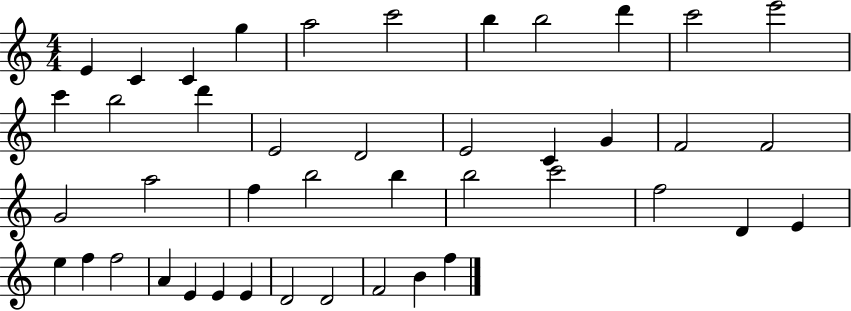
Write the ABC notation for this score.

X:1
T:
M:4/4
L:1/8
K:C
E2 C2 C2 g2 | a4 c'4 | b2 b4 d'2 | c'4 e'4 |
c'2 b4 d'2 | E4 D4 | E4 C2 G2 | F4 F4 |
G4 a4 | f2 b4 b2 | b4 c'4 | f4 D2 E2 |
e2 f2 f4 | A2 E2 E2 E2 | D4 D4 | F4 B2 f2 |]